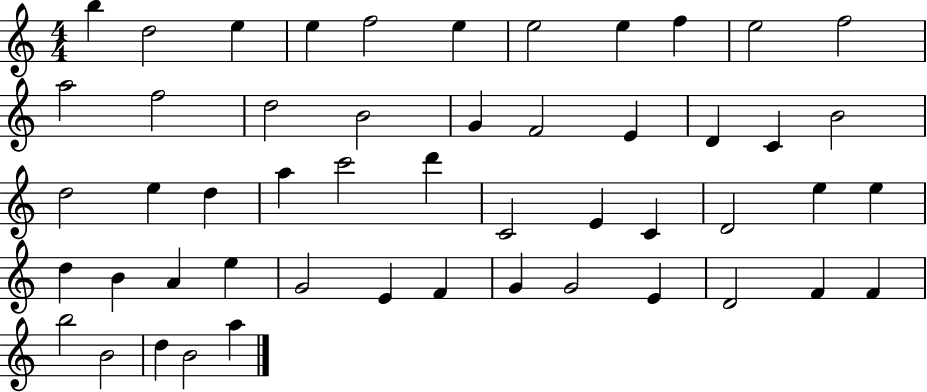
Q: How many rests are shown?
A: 0